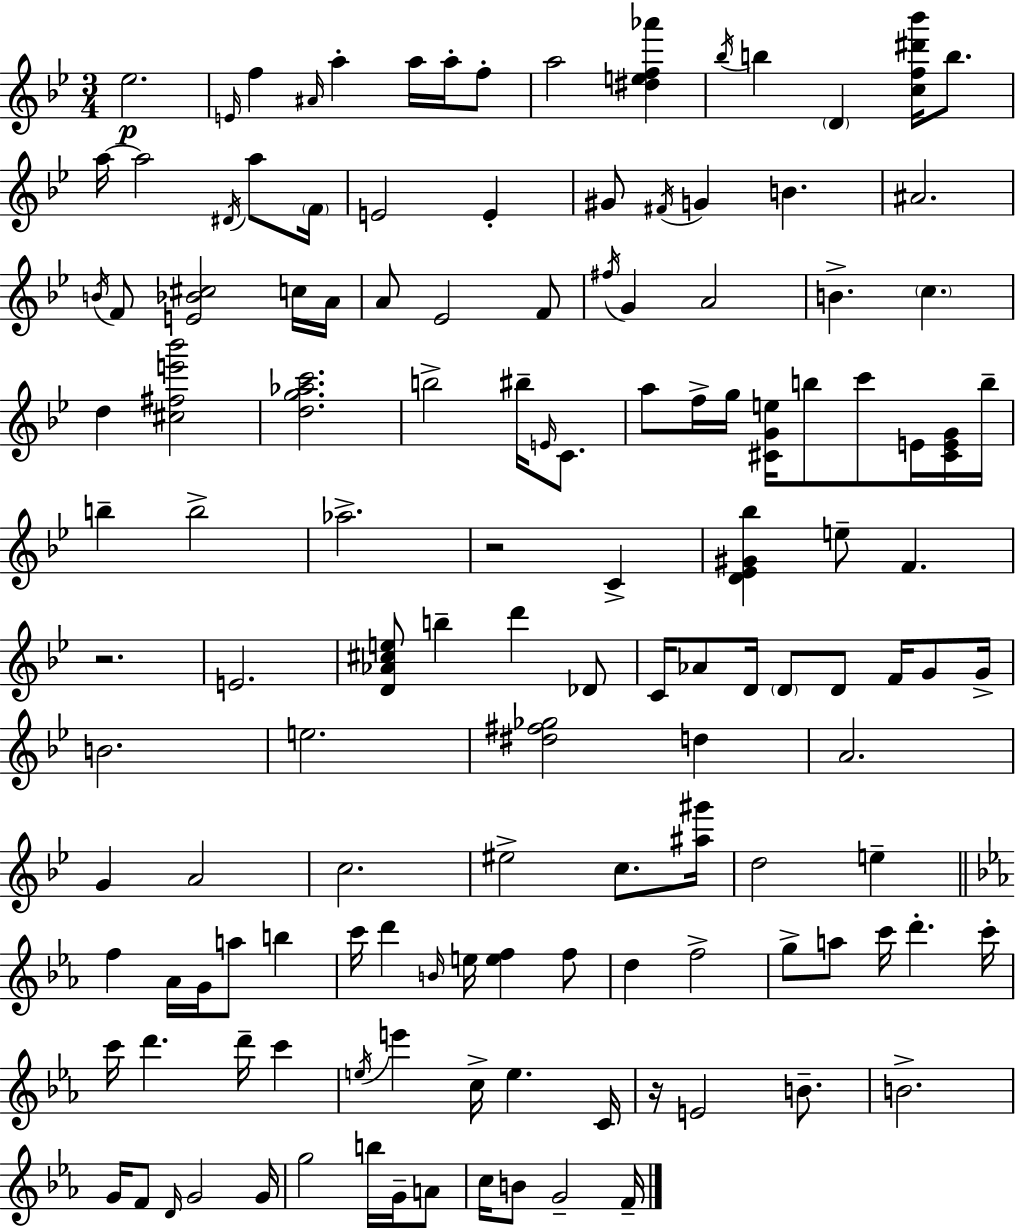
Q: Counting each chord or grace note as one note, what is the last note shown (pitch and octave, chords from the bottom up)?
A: F4